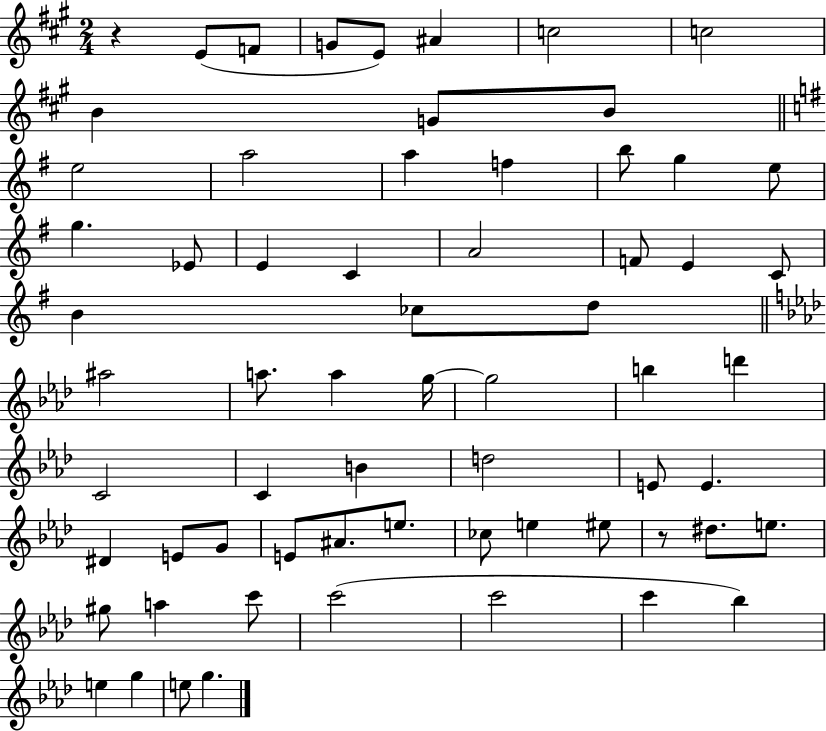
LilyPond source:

{
  \clef treble
  \numericTimeSignature
  \time 2/4
  \key a \major
  r4 e'8( f'8 | g'8 e'8) ais'4 | c''2 | c''2 | \break b'4 g'8 b'8 | \bar "||" \break \key g \major e''2 | a''2 | a''4 f''4 | b''8 g''4 e''8 | \break g''4. ees'8 | e'4 c'4 | a'2 | f'8 e'4 c'8 | \break b'4 ces''8 d''8 | \bar "||" \break \key aes \major ais''2 | a''8. a''4 g''16~ | g''2 | b''4 d'''4 | \break c'2 | c'4 b'4 | d''2 | e'8 e'4. | \break dis'4 e'8 g'8 | e'8 ais'8. e''8. | ces''8 e''4 eis''8 | r8 dis''8. e''8. | \break gis''8 a''4 c'''8 | c'''2( | c'''2 | c'''4 bes''4) | \break e''4 g''4 | e''8 g''4. | \bar "|."
}